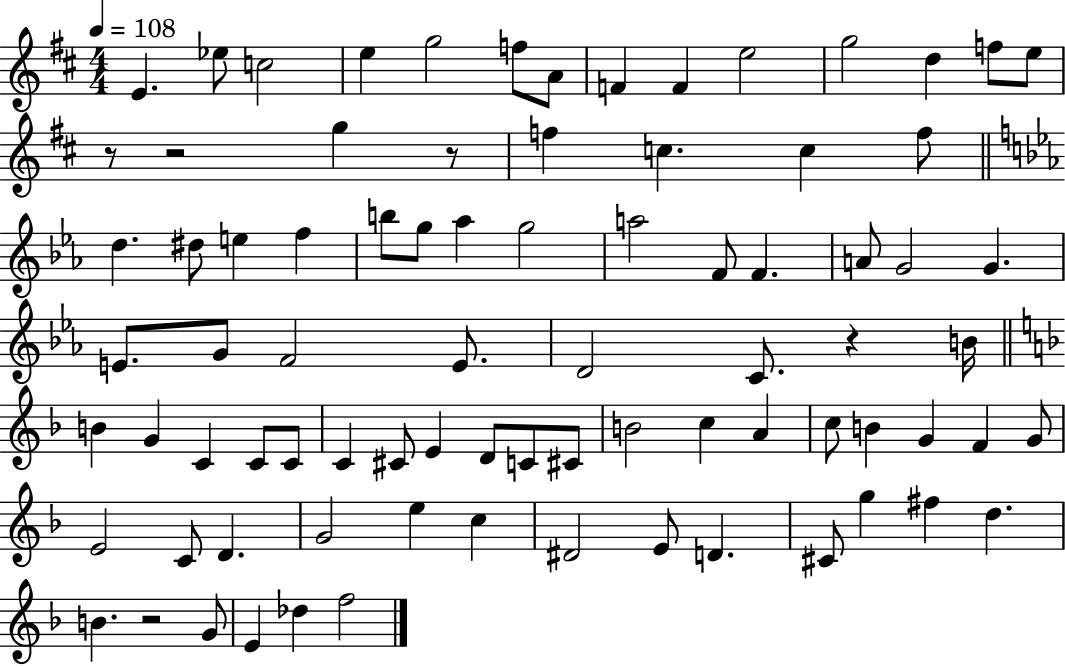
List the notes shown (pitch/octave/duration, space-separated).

E4/q. Eb5/e C5/h E5/q G5/h F5/e A4/e F4/q F4/q E5/h G5/h D5/q F5/e E5/e R/e R/h G5/q R/e F5/q C5/q. C5/q F5/e D5/q. D#5/e E5/q F5/q B5/e G5/e Ab5/q G5/h A5/h F4/e F4/q. A4/e G4/h G4/q. E4/e. G4/e F4/h E4/e. D4/h C4/e. R/q B4/s B4/q G4/q C4/q C4/e C4/e C4/q C#4/e E4/q D4/e C4/e C#4/e B4/h C5/q A4/q C5/e B4/q G4/q F4/q G4/e E4/h C4/e D4/q. G4/h E5/q C5/q D#4/h E4/e D4/q. C#4/e G5/q F#5/q D5/q. B4/q. R/h G4/e E4/q Db5/q F5/h